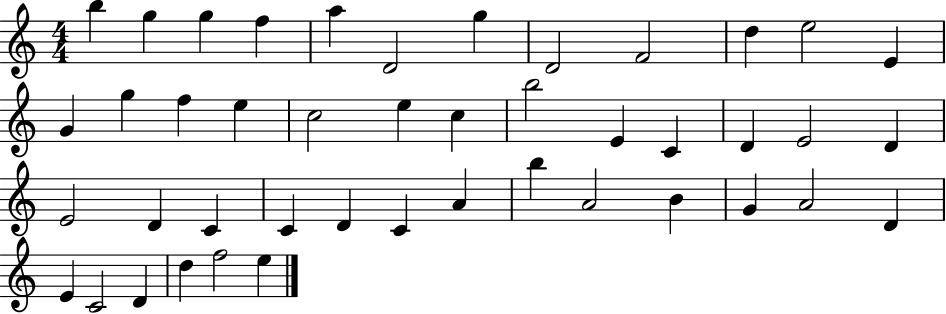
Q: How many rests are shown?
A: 0